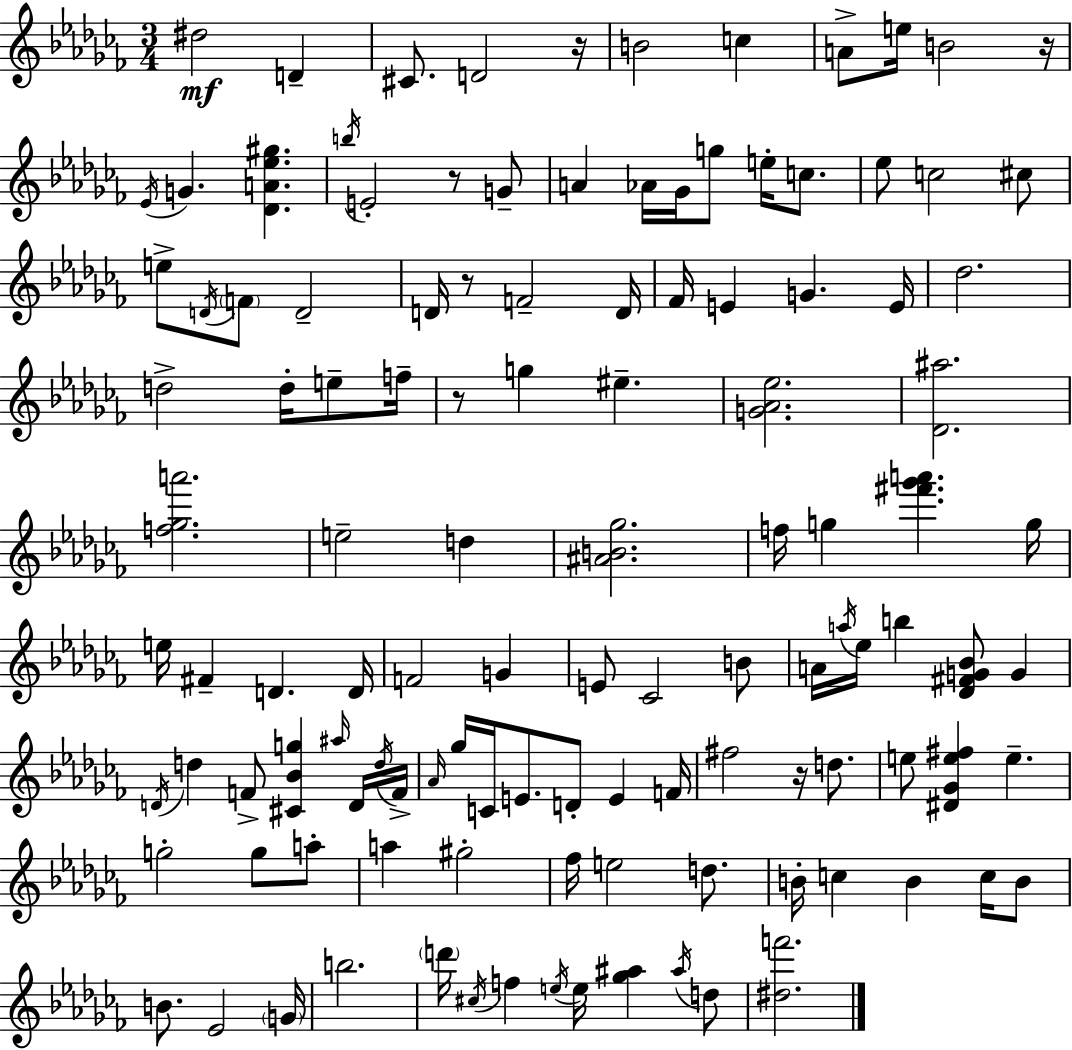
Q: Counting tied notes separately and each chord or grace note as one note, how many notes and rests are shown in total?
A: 119